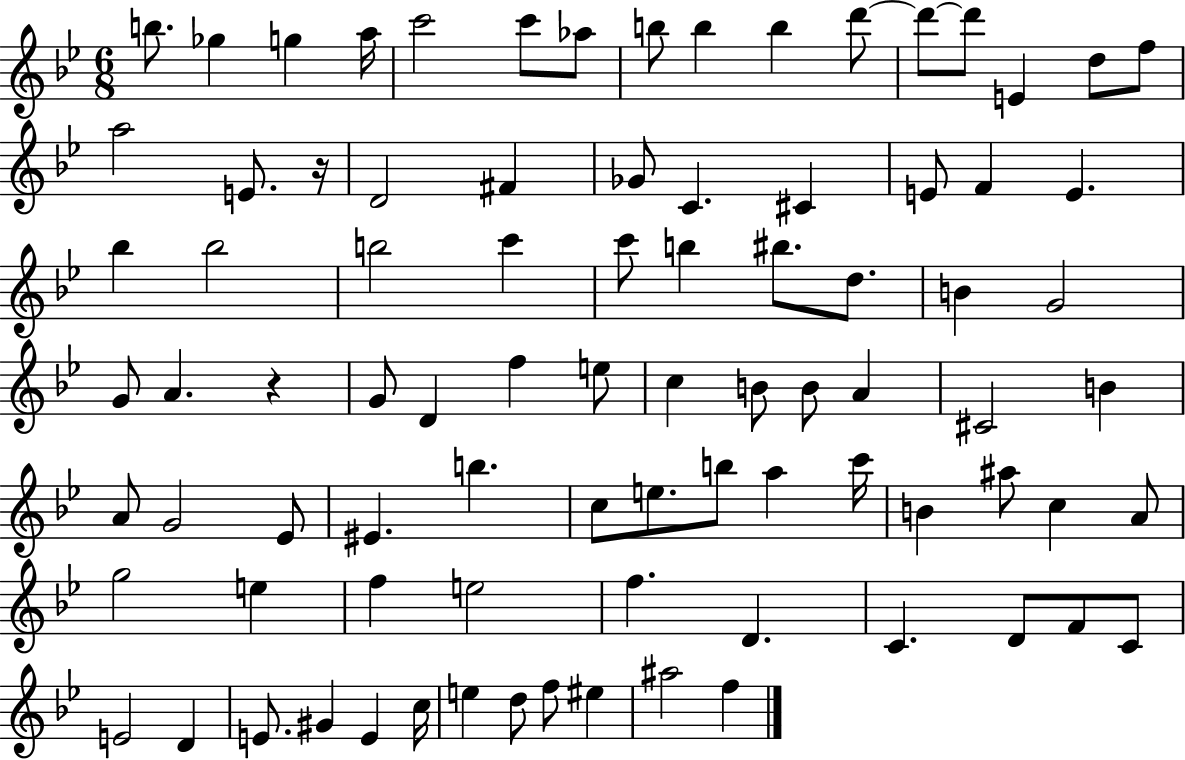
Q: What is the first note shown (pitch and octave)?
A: B5